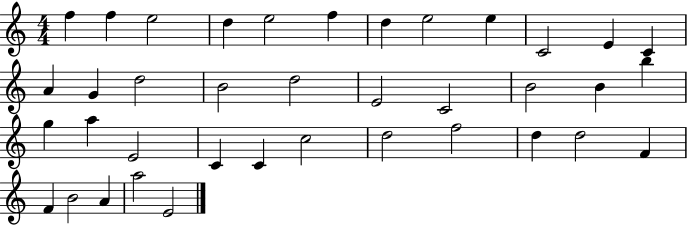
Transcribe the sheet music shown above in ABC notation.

X:1
T:
M:4/4
L:1/8
K:C
f2 f2 e4 | d2 e4 f2 | d2 e4 e2 | C4 E2 C2 |
A2 G2 d4 | B4 d4 | E4 C4 | B4 B2 b2 |
g2 a2 E4 | C2 C2 c4 | d4 f4 | d2 d4 F2 |
F2 B4 A2 | a4 E4 |]